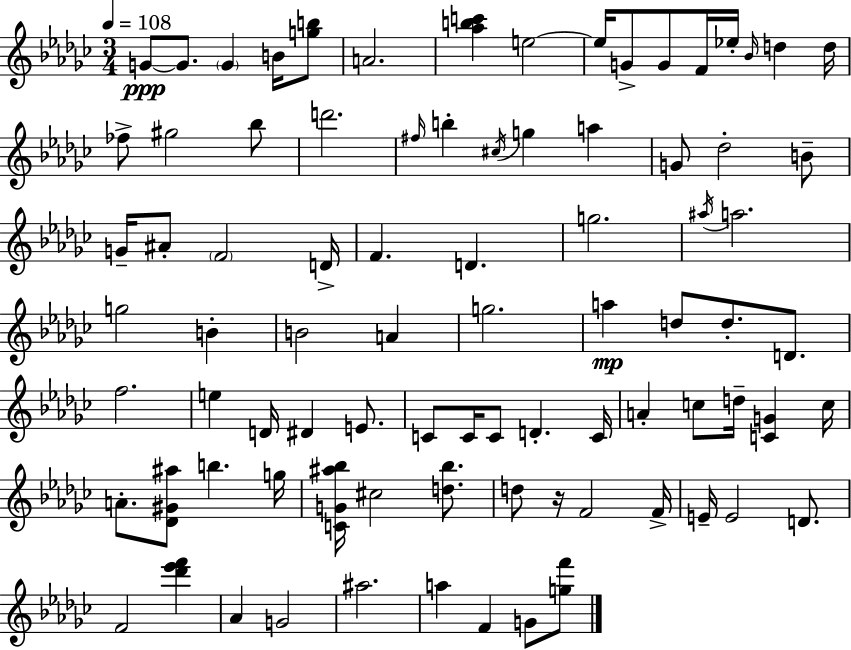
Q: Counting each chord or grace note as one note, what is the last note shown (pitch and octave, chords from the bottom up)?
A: [G5,F6]